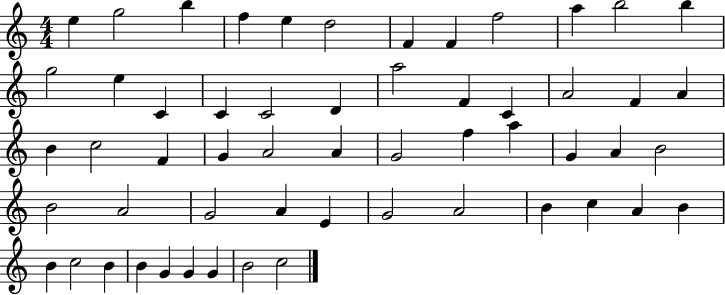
X:1
T:
M:4/4
L:1/8
K:C
e2 g4 b2 | f2 e2 d4 | F2 F2 f4 | a2 b4 b2 |
g4 e2 C2 | C2 C4 D2 | a4 F2 C2 | A4 F2 A2 |
B2 c4 F2 | G2 A4 A2 | G4 f2 a2 | G2 A2 B4 |
B4 A4 | G4 A2 E2 | G4 A4 | B2 c2 A2 B2 |
B2 c4 B2 | B2 G2 G2 G2 | B4 c4 |]